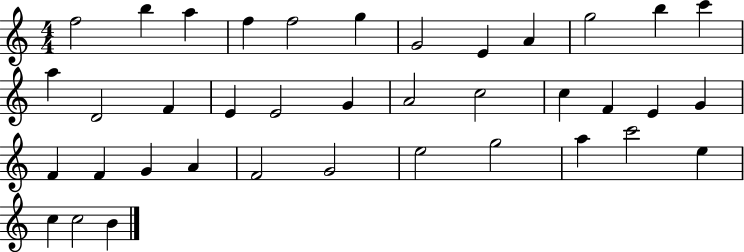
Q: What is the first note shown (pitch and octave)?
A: F5